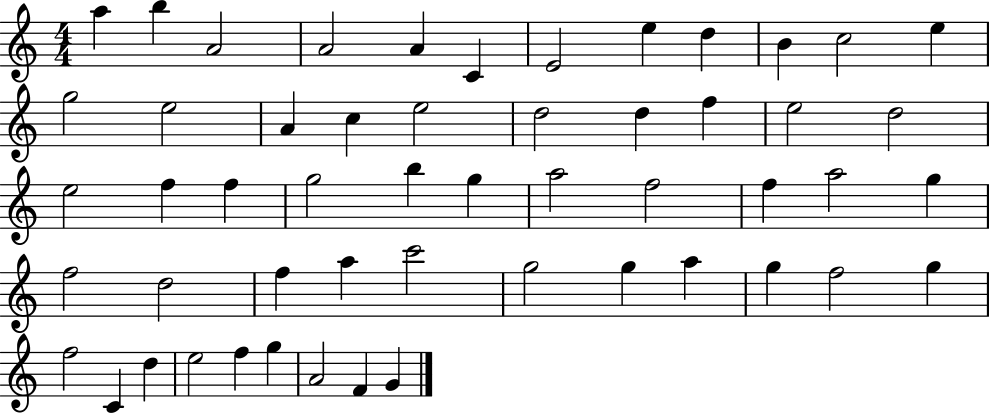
{
  \clef treble
  \numericTimeSignature
  \time 4/4
  \key c \major
  a''4 b''4 a'2 | a'2 a'4 c'4 | e'2 e''4 d''4 | b'4 c''2 e''4 | \break g''2 e''2 | a'4 c''4 e''2 | d''2 d''4 f''4 | e''2 d''2 | \break e''2 f''4 f''4 | g''2 b''4 g''4 | a''2 f''2 | f''4 a''2 g''4 | \break f''2 d''2 | f''4 a''4 c'''2 | g''2 g''4 a''4 | g''4 f''2 g''4 | \break f''2 c'4 d''4 | e''2 f''4 g''4 | a'2 f'4 g'4 | \bar "|."
}